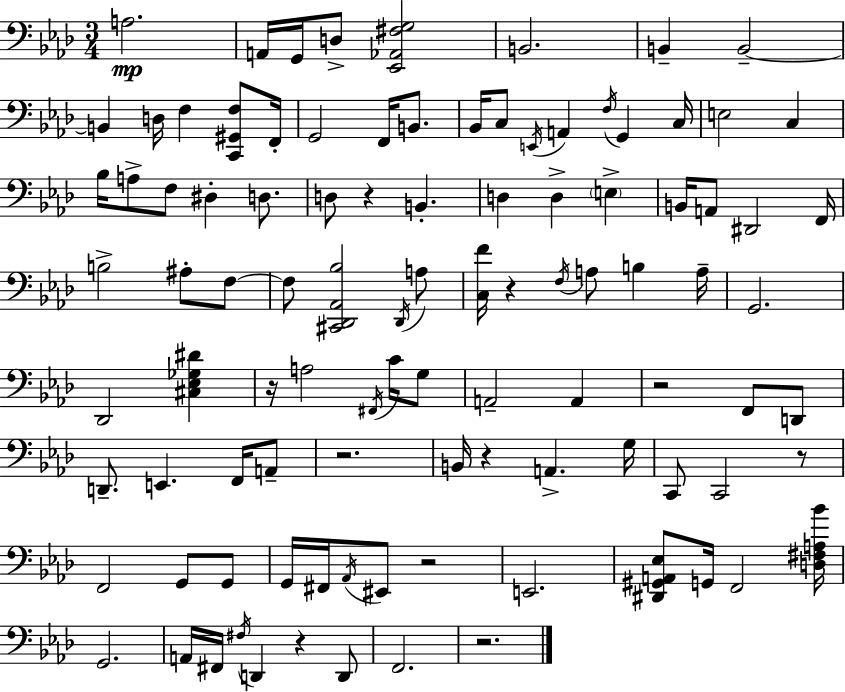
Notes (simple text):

A3/h. A2/s G2/s D3/e [Eb2,Ab2,F#3,G3]/h B2/h. B2/q B2/h B2/q D3/s F3/q [C2,G#2,F3]/e F2/s G2/h F2/s B2/e. Bb2/s C3/e {E2/s} A2/q {F3/s} G2/q C3/s E3/h C3/q Bb3/s A3/e F3/e D#3/q D3/e. D3/e R/q B2/q. D3/q D3/q E3/q B2/s A2/e D#2/h F2/s B3/h A#3/e F3/e F3/e [C#2,Db2,Ab2,Bb3]/h {Db2/s} A3/e [C3,F4]/s R/q {F3/s} A3/e B3/q A3/s G2/h. Db2/h [C#3,Eb3,Gb3,D#4]/q R/s A3/h {F#2/s} C4/s G3/e A2/h A2/q R/h F2/e D2/e D2/e. E2/q. F2/s A2/e R/h. B2/s R/q A2/q. G3/s C2/e C2/h R/e F2/h G2/e G2/e G2/s F#2/s {Ab2/s} E#2/e R/h E2/h. [D#2,G#2,A2,Eb3]/e G2/s F2/h [D3,F#3,A3,Bb4]/s G2/h. A2/s F#2/s {F#3/s} D2/q R/q D2/e F2/h. R/h.